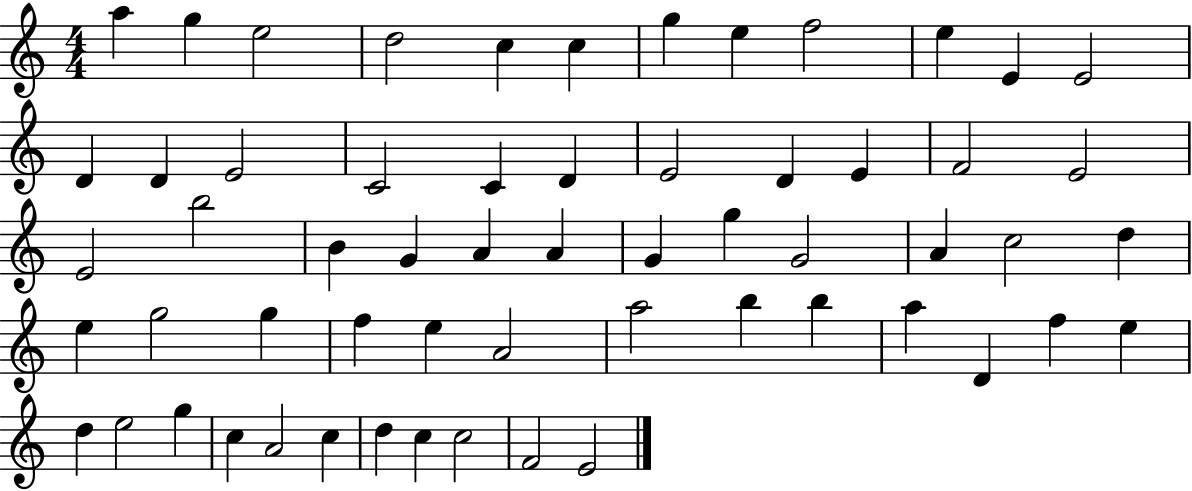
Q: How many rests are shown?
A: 0